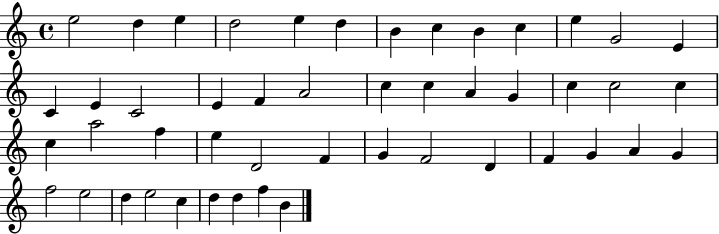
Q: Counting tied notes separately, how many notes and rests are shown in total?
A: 48